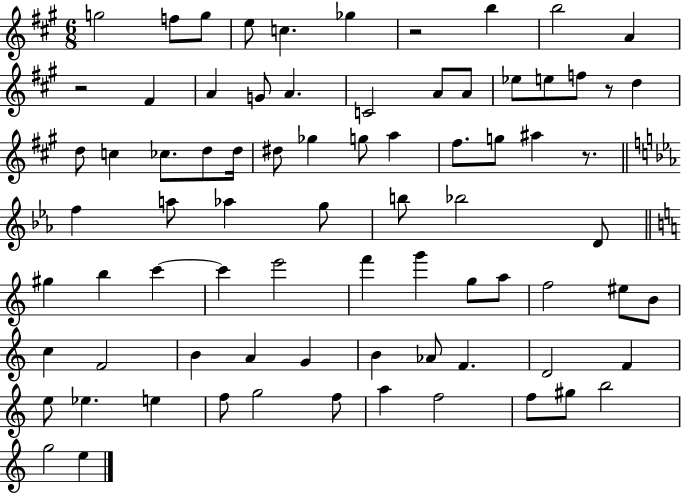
G5/h F5/e G5/e E5/e C5/q. Gb5/q R/h B5/q B5/h A4/q R/h F#4/q A4/q G4/e A4/q. C4/h A4/e A4/e Eb5/e E5/e F5/e R/e D5/q D5/e C5/q Cb5/e. D5/e D5/s D#5/e Gb5/q G5/e A5/q F#5/e. G5/e A#5/q R/e. F5/q A5/e Ab5/q G5/e B5/e Bb5/h D4/e G#5/q B5/q C6/q C6/q E6/h F6/q G6/q G5/e A5/e F5/h E#5/e B4/e C5/q F4/h B4/q A4/q G4/q B4/q Ab4/e F4/q. D4/h F4/q E5/e Eb5/q. E5/q F5/e G5/h F5/e A5/q F5/h F5/e G#5/e B5/h G5/h E5/q